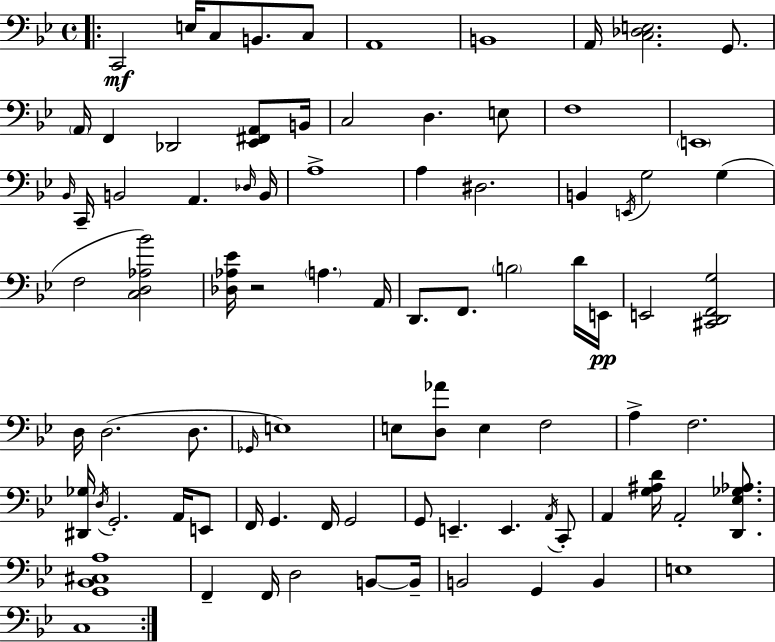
C2/h E3/s C3/e B2/e. C3/e A2/w B2/w A2/s [C3,Db3,E3]/h. G2/e. A2/s F2/q Db2/h [Eb2,F#2,A2]/e B2/s C3/h D3/q. E3/e F3/w E2/w {Bb2/s} C2/s B2/h A2/q. {Db3/s} B2/s A3/w A3/q D#3/h. B2/q {E2/s} G3/h G3/q F3/h [C3,D3,Ab3,Bb4]/h [Db3,Ab3,Eb4]/s R/h A3/q. A2/s D2/e. F2/e. B3/h D4/s E2/s E2/h [C#2,D2,F2,G3]/h D3/s D3/h. D3/e. {Gb2/s} E3/w E3/e [D3,Ab4]/e E3/q F3/h A3/q F3/h. [D#2,Gb3]/s {D3/s} G2/h. A2/s E2/e F2/s G2/q. F2/s G2/h G2/e E2/q. E2/q. {A2/s} C2/e A2/q [G3,A#3,D4]/s A2/h [D2,Eb3,Gb3,Ab3]/e. [G2,Bb2,C#3,A3]/w F2/q F2/s D3/h B2/e B2/s B2/h G2/q B2/q E3/w C3/w